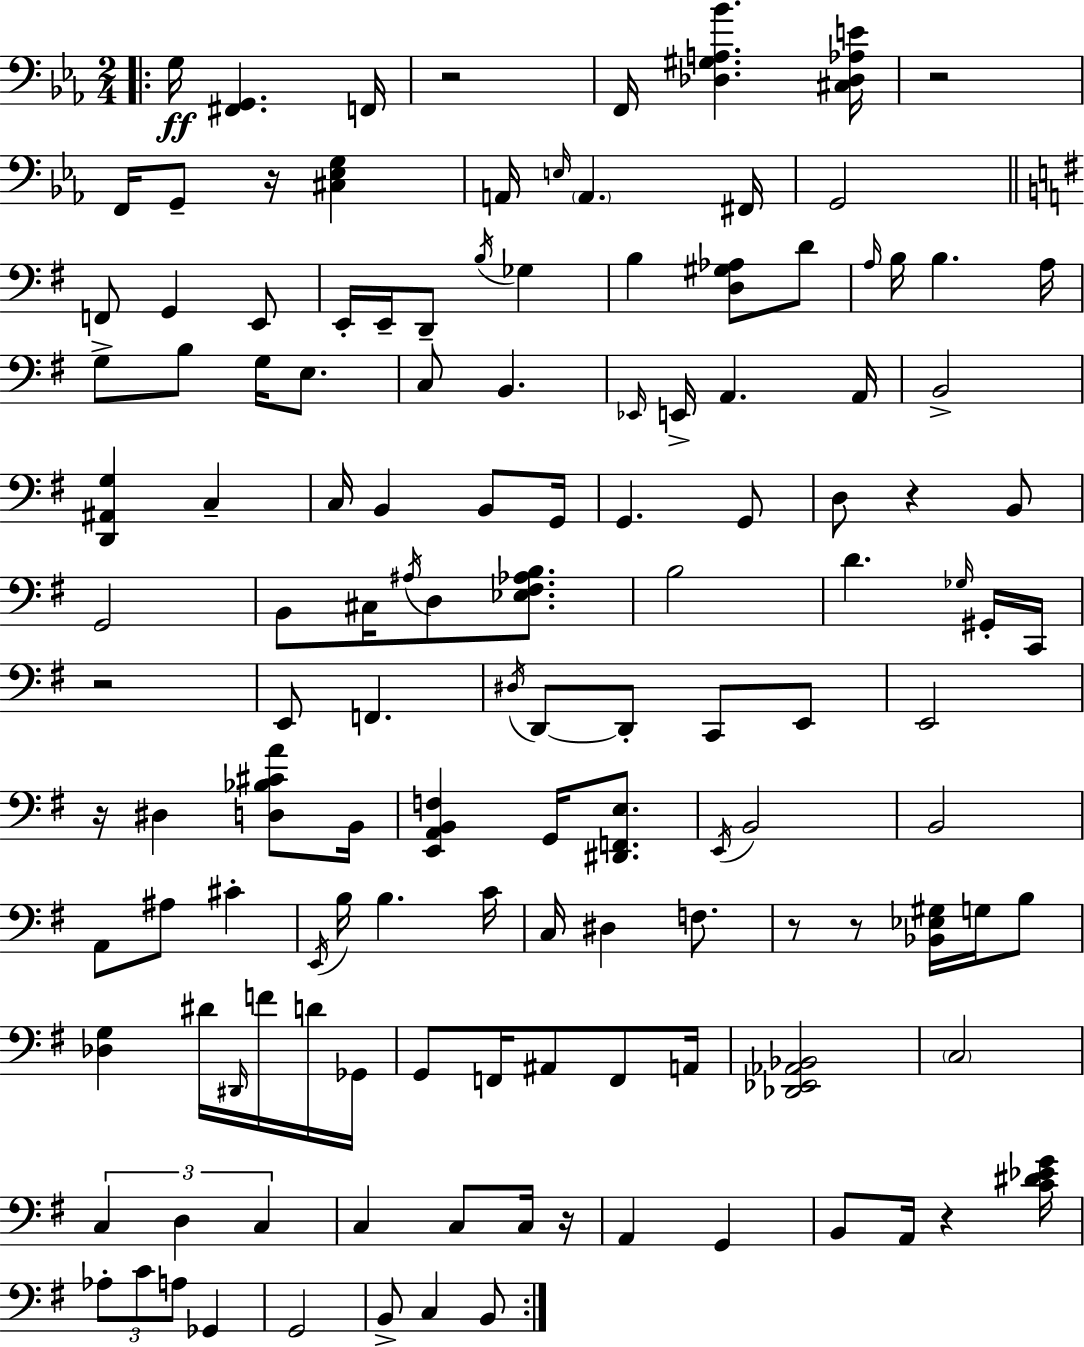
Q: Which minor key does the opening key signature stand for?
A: C minor